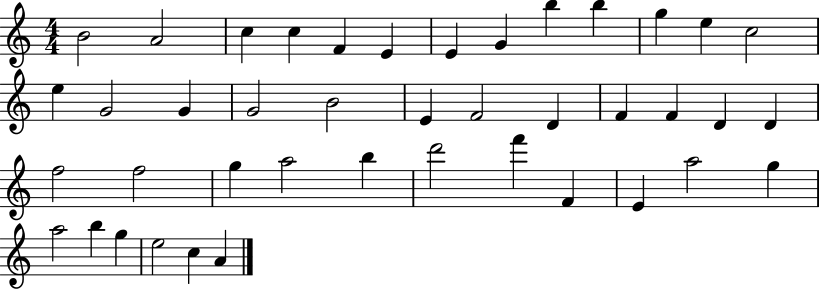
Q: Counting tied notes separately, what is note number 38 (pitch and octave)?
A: B5